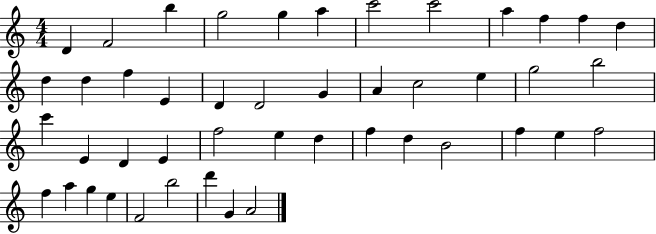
X:1
T:
M:4/4
L:1/8
K:C
D2 F4 b2 | g4 g2 a2 | c'4 c'4 | a2 f2 f2 d2 |
d2 d2 f2 E2 | D2 D4 G2 | A2 c4 e2 | g4 b4 |
c'2 E2 D2 E2 | f4 e2 d2 | f2 d2 B4 | f2 e2 f4 |
f2 a2 g2 e2 | F4 b4 | d'2 G2 A4 |]